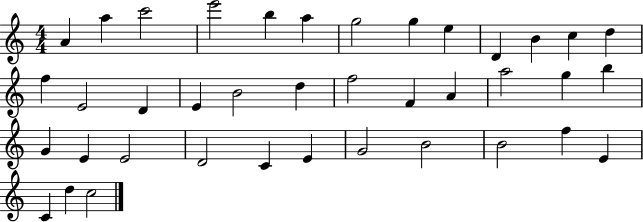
A4/q A5/q C6/h E6/h B5/q A5/q G5/h G5/q E5/q D4/q B4/q C5/q D5/q F5/q E4/h D4/q E4/q B4/h D5/q F5/h F4/q A4/q A5/h G5/q B5/q G4/q E4/q E4/h D4/h C4/q E4/q G4/h B4/h B4/h F5/q E4/q C4/q D5/q C5/h